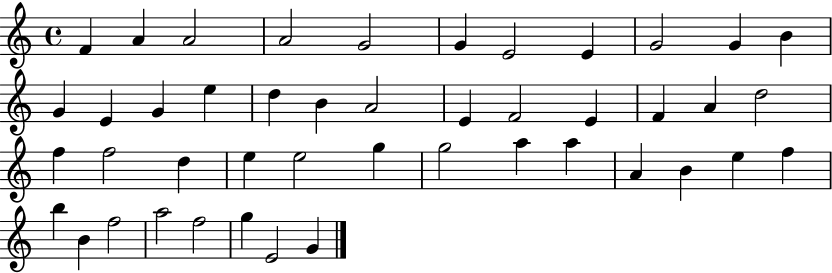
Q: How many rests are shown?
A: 0